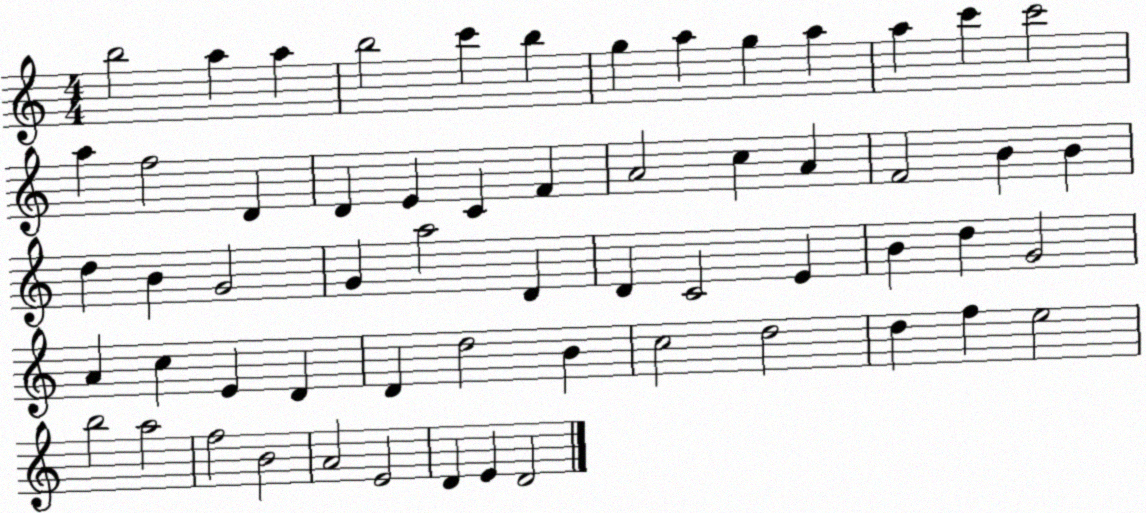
X:1
T:
M:4/4
L:1/8
K:C
b4 a2 a2 | b4 c'2 b2 | g2 a2 g2 a2 | a2 c'2 c'4 |
a2 f4 D2 | D2 E2 C2 F2 | A4 c2 A2 | F4 B2 B2 |
d2 B2 G4 | G2 a4 D2 | D2 C4 E2 | B2 d2 G4 |
A2 c2 E2 D2 | D2 d4 B2 | c4 d4 | d2 f2 e4 |
b4 a4 | f4 B4 | A4 E4 | D2 E2 D4 |]